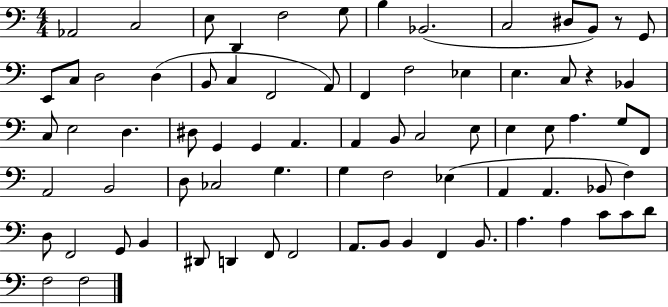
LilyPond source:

{
  \clef bass
  \numericTimeSignature
  \time 4/4
  \key c \major
  aes,2 c2 | e8 d,4 f2 g8 | b4 bes,2.( | c2 dis8 b,8) r8 g,8 | \break e,8 c8 d2 d4( | b,8 c4 f,2 a,8) | f,4 f2 ees4 | e4. c8 r4 bes,4 | \break c8 e2 d4. | dis8 g,4 g,4 a,4. | a,4 b,8 c2 e8 | e4 e8 a4. g8 f,8 | \break a,2 b,2 | d8 ces2 g4. | g4 f2 ees4( | a,4 a,4. bes,8 f4) | \break d8 f,2 g,8 b,4 | dis,8 d,4 f,8 f,2 | a,8. b,8 b,4 f,4 b,8. | a4. a4 c'8 c'8 d'8 | \break f2 f2 | \bar "|."
}